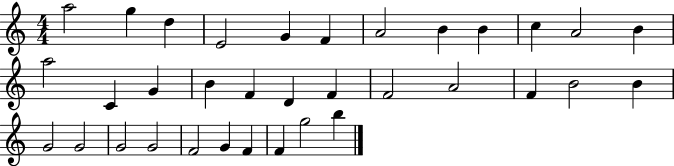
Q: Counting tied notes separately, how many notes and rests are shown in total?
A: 34